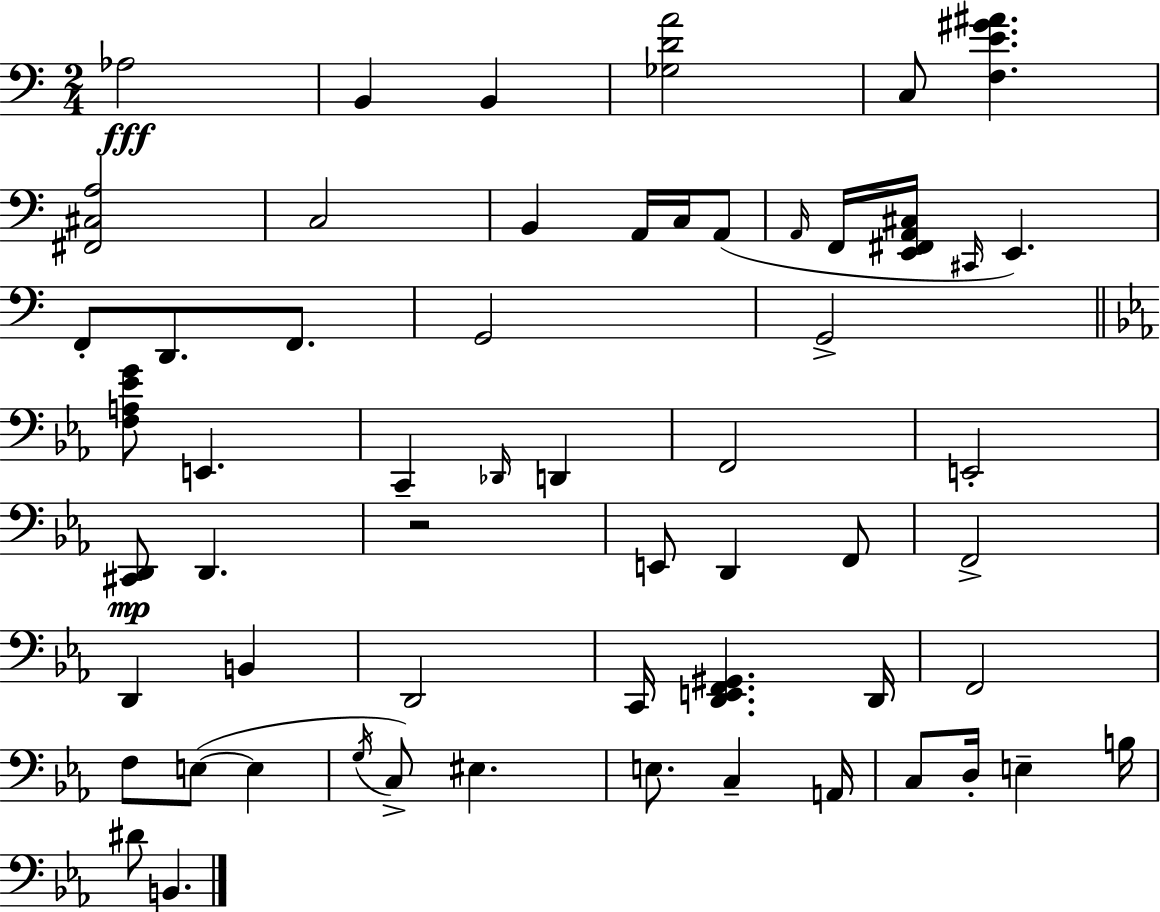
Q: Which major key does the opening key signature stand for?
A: C major